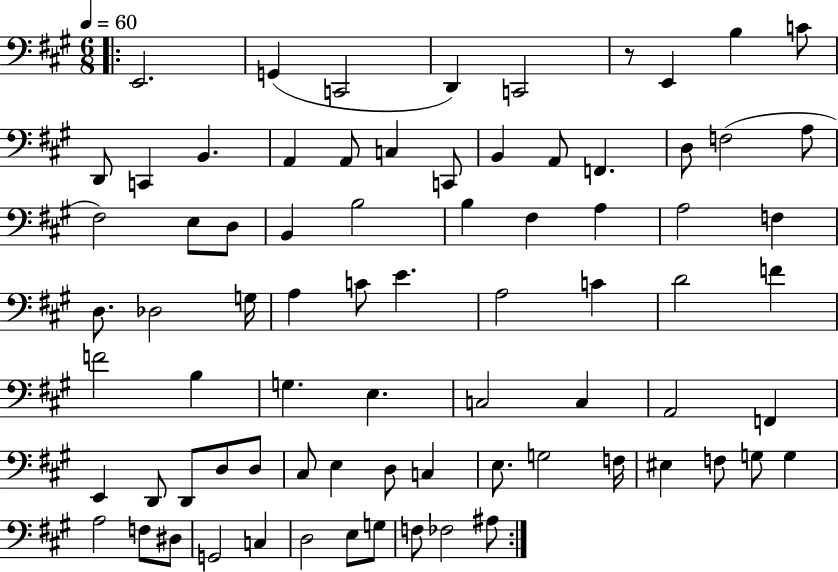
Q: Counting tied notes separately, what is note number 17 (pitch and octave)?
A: A2